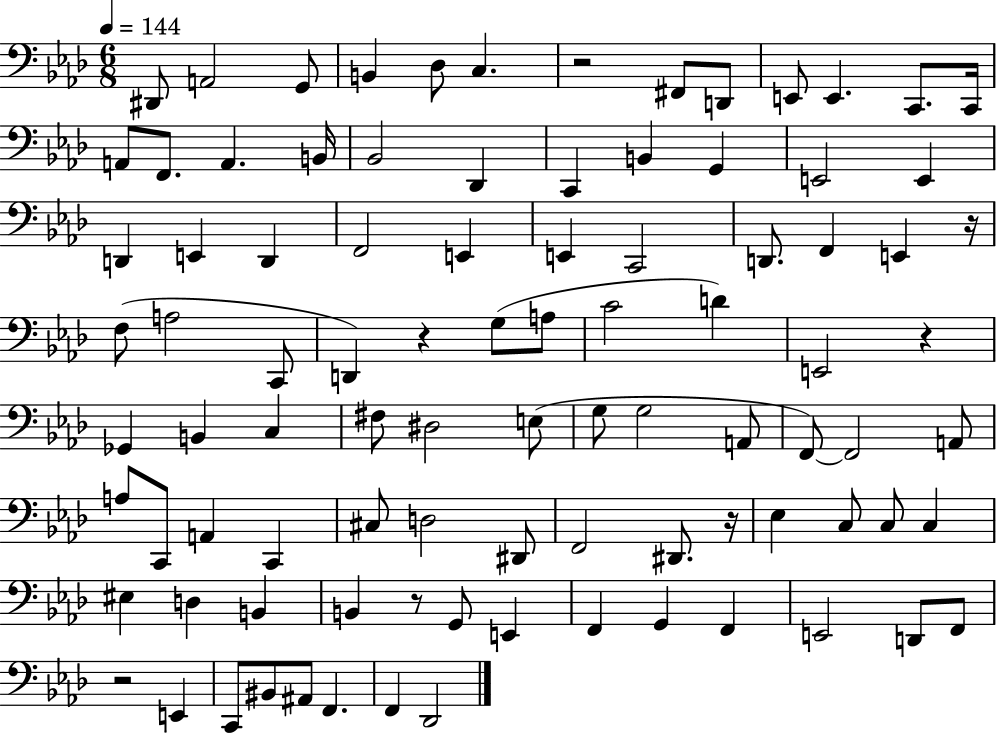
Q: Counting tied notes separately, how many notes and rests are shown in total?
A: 93